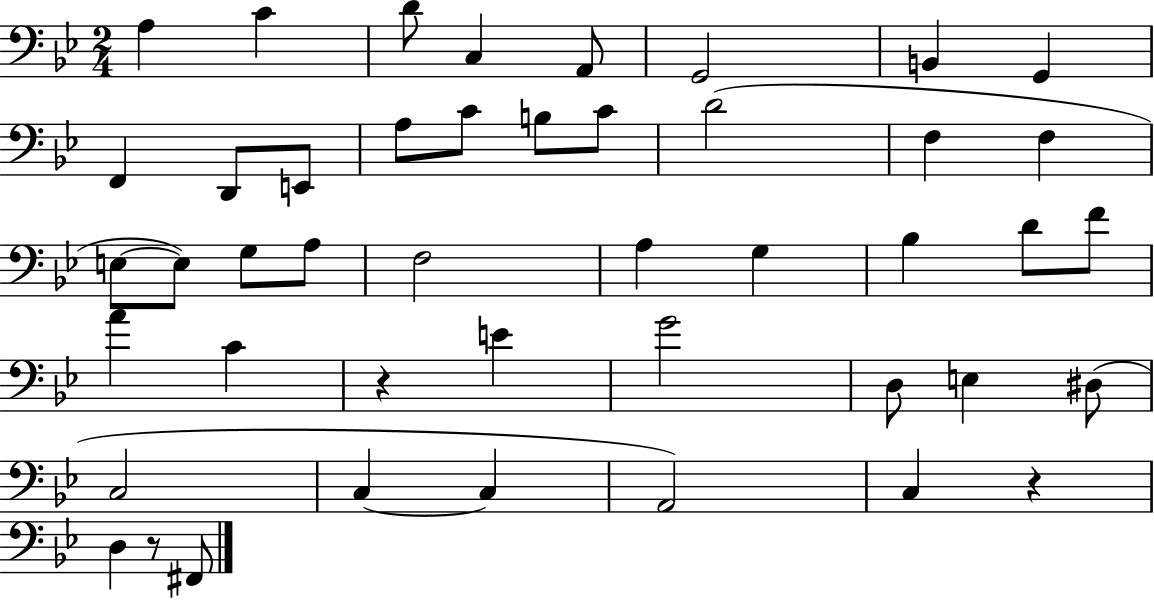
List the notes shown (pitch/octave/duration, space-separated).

A3/q C4/q D4/e C3/q A2/e G2/h B2/q G2/q F2/q D2/e E2/e A3/e C4/e B3/e C4/e D4/h F3/q F3/q E3/e E3/e G3/e A3/e F3/h A3/q G3/q Bb3/q D4/e F4/e A4/q C4/q R/q E4/q G4/h D3/e E3/q D#3/e C3/h C3/q C3/q A2/h C3/q R/q D3/q R/e F#2/e